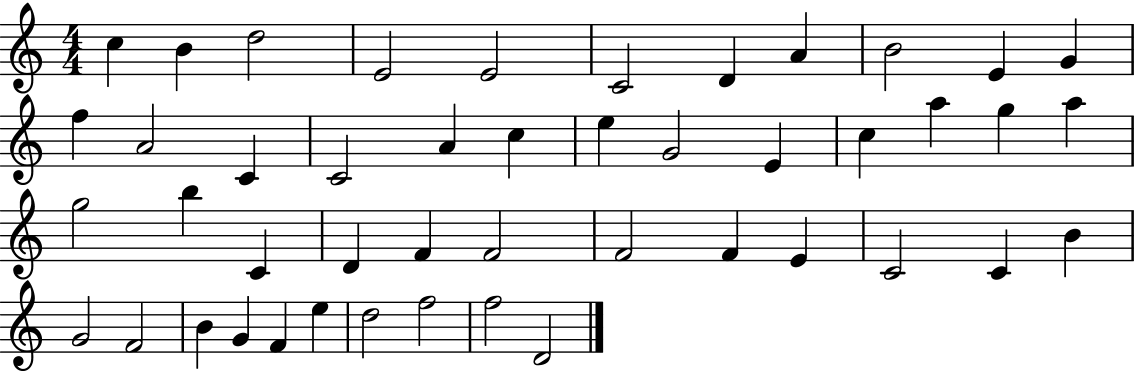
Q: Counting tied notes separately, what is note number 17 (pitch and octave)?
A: C5